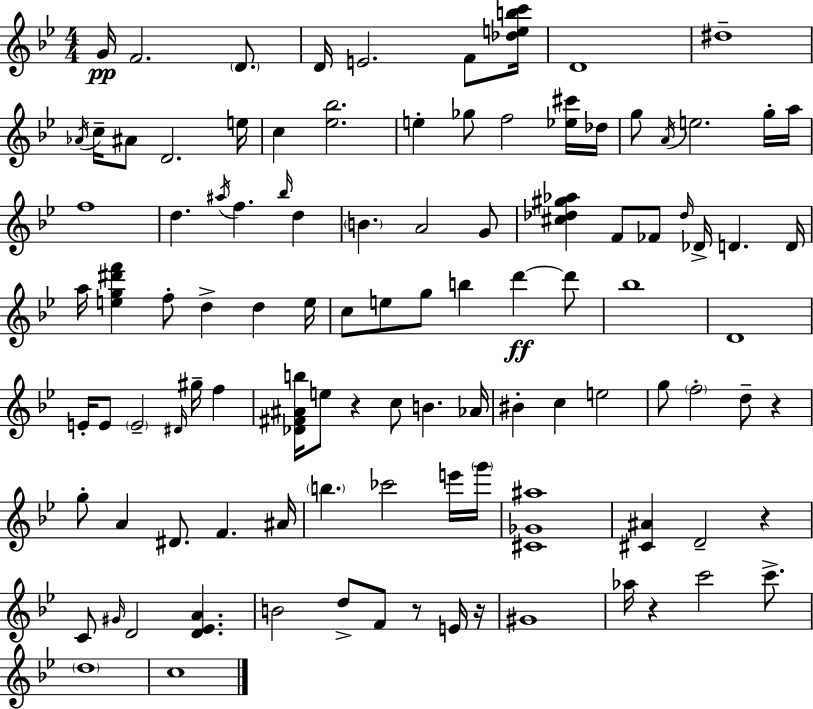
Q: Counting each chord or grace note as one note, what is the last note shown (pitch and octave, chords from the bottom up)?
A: C5